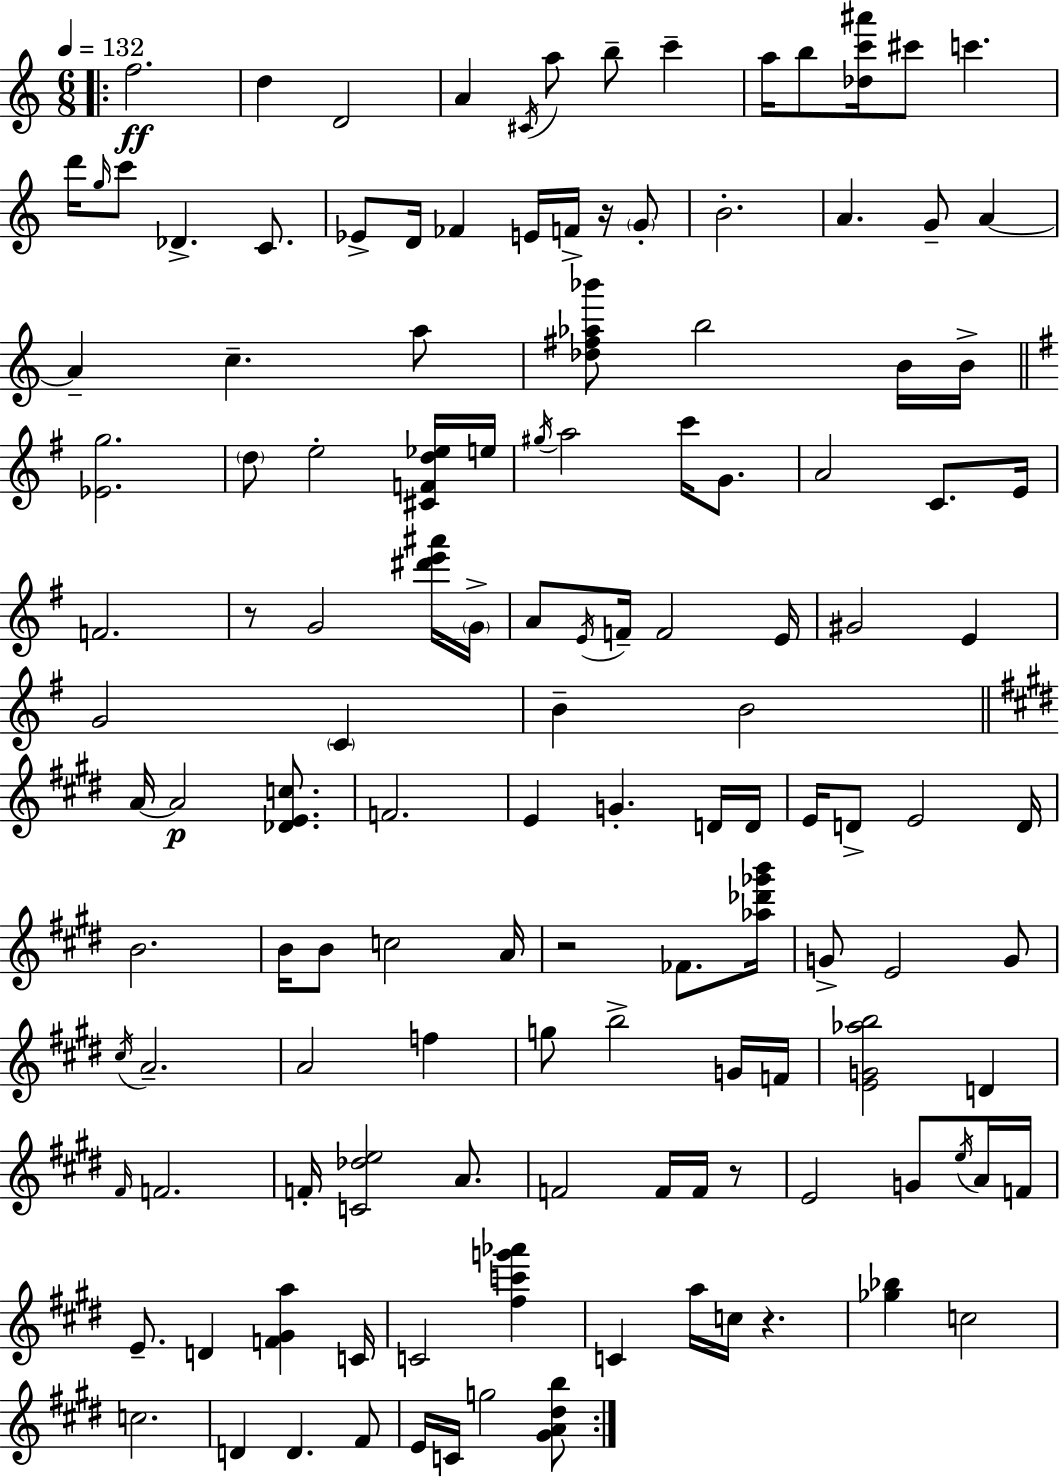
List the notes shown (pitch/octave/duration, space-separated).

F5/h. D5/q D4/h A4/q {C#4/s} A5/e B5/e C6/q A5/s B5/e [Db5,C6,A#6]/s C#6/e C6/q. D6/s {G5/s} C6/e Db4/q. C4/e. Eb4/e D4/s Fb4/q E4/s F4/s R/s G4/e B4/h. A4/q. G4/e A4/q A4/q C5/q. A5/e [Db5,F#5,Ab5,Bb6]/e B5/h B4/s B4/s [Eb4,G5]/h. D5/e E5/h [C#4,F4,D5,Eb5]/s E5/s {G#5/s} A5/h C6/s G4/e. A4/h C4/e. E4/s F4/h. R/e G4/h [D#6,E6,A#6]/s G4/s A4/e {E4/s} F4/s F4/h E4/s G#4/h E4/q G4/h C4/q B4/q B4/h A4/s A4/h [Db4,E4,C5]/e. F4/h. E4/q G4/q. D4/s D4/s E4/s D4/e E4/h D4/s B4/h. B4/s B4/e C5/h A4/s R/h Fb4/e. [Ab5,Db6,Gb6,B6]/s G4/e E4/h G4/e {C#5/s} A4/h. A4/h F5/q G5/e B5/h G4/s F4/s [E4,G4,Ab5,B5]/h D4/q {F#4/s} F4/h. F4/s [C4,Db5,E5]/h A4/e. F4/h F4/s F4/s R/e E4/h G4/e {E5/s} A4/s F4/s E4/e. D4/q [F4,G#4,A5]/q C4/s C4/h [F#5,C6,G6,Ab6]/q C4/q A5/s C5/s R/q. [Gb5,Bb5]/q C5/h C5/h. D4/q D4/q. F#4/e E4/s C4/s G5/h [G#4,A4,D#5,B5]/e